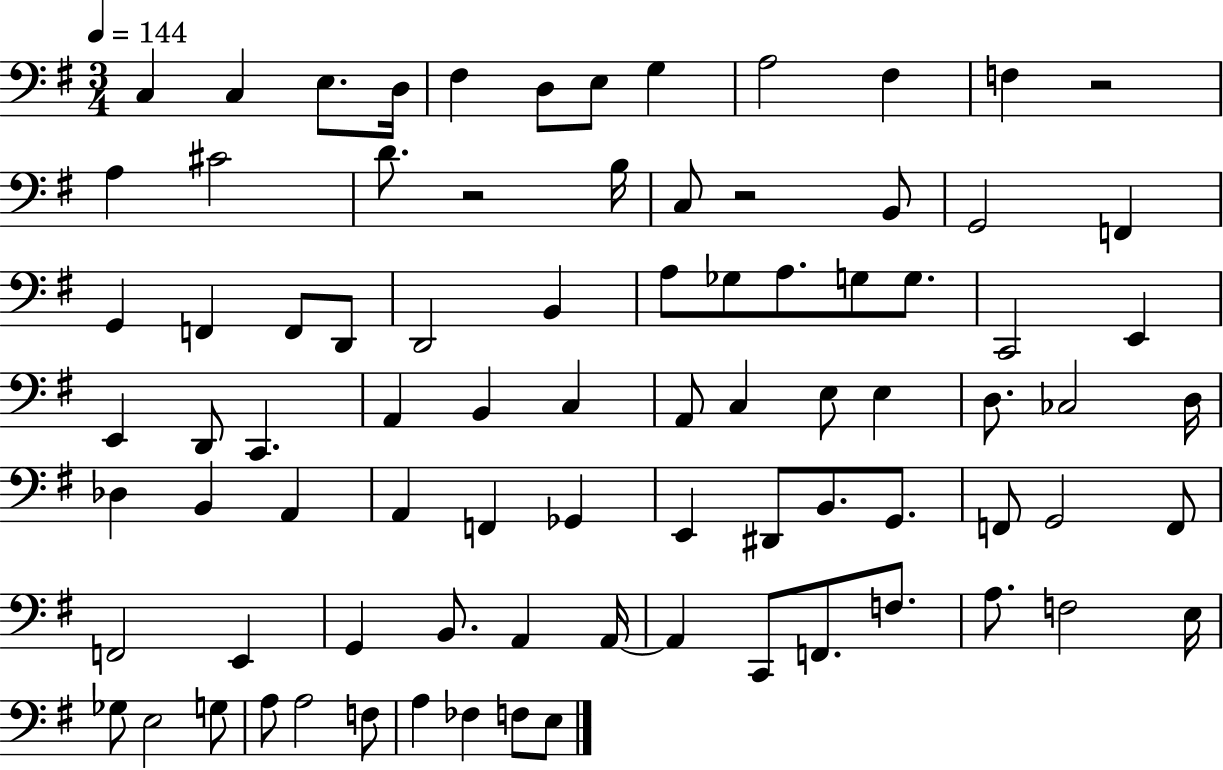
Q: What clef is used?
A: bass